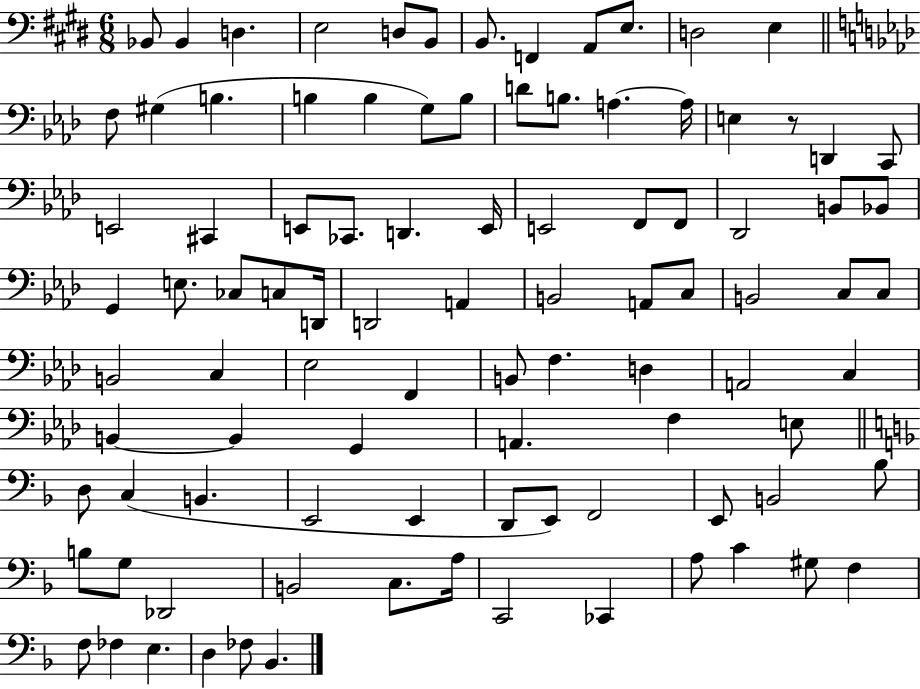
{
  \clef bass
  \numericTimeSignature
  \time 6/8
  \key e \major
  bes,8 bes,4 d4. | e2 d8 b,8 | b,8. f,4 a,8 e8. | d2 e4 | \break \bar "||" \break \key f \minor f8 gis4( b4. | b4 b4 g8) b8 | d'8 b8. a4.~ a16 | e4 r8 d,4 c,8 | \break e,2 cis,4 | e,8 ces,8. d,4. e,16 | e,2 f,8 f,8 | des,2 b,8 bes,8 | \break g,4 e8. ces8 c8 d,16 | d,2 a,4 | b,2 a,8 c8 | b,2 c8 c8 | \break b,2 c4 | ees2 f,4 | b,8 f4. d4 | a,2 c4 | \break b,4~ b,4 g,4 | a,4. f4 e8 | \bar "||" \break \key f \major d8 c4( b,4. | e,2 e,4 | d,8 e,8) f,2 | e,8 b,2 bes8 | \break b8 g8 des,2 | b,2 c8. a16 | c,2 ces,4 | a8 c'4 gis8 f4 | \break f8 fes4 e4. | d4 fes8 bes,4. | \bar "|."
}